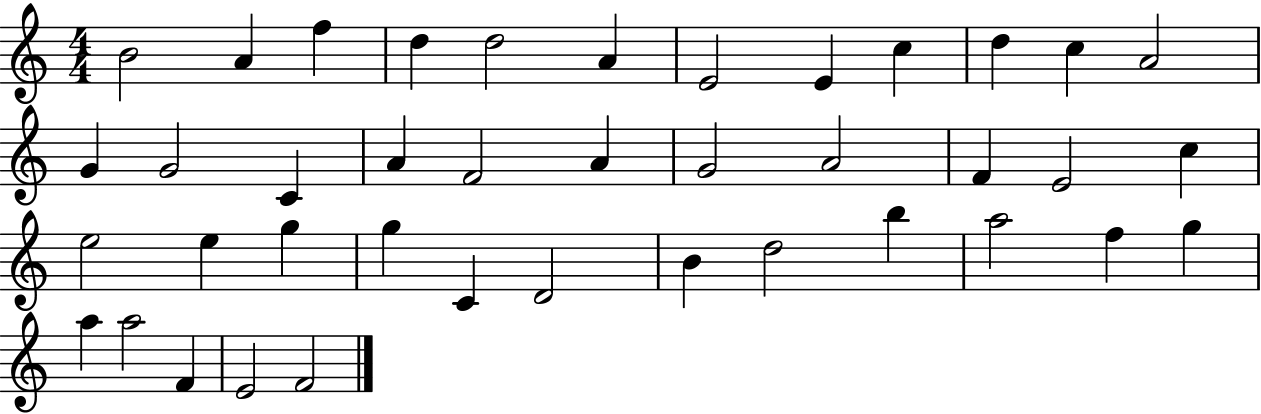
{
  \clef treble
  \numericTimeSignature
  \time 4/4
  \key c \major
  b'2 a'4 f''4 | d''4 d''2 a'4 | e'2 e'4 c''4 | d''4 c''4 a'2 | \break g'4 g'2 c'4 | a'4 f'2 a'4 | g'2 a'2 | f'4 e'2 c''4 | \break e''2 e''4 g''4 | g''4 c'4 d'2 | b'4 d''2 b''4 | a''2 f''4 g''4 | \break a''4 a''2 f'4 | e'2 f'2 | \bar "|."
}